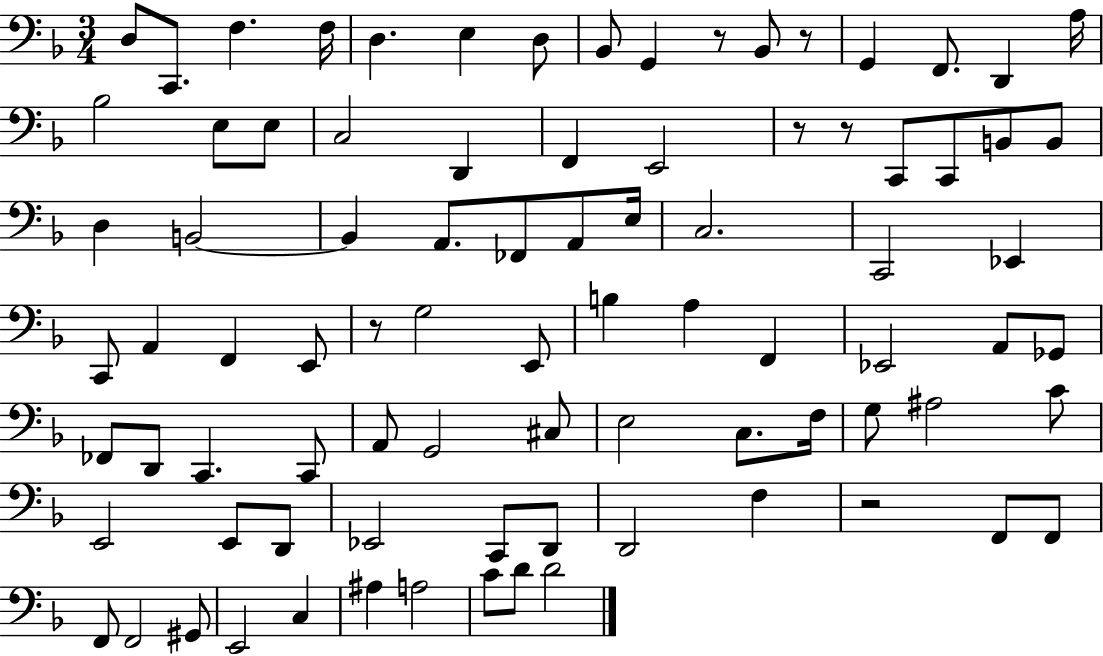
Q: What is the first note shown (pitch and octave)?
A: D3